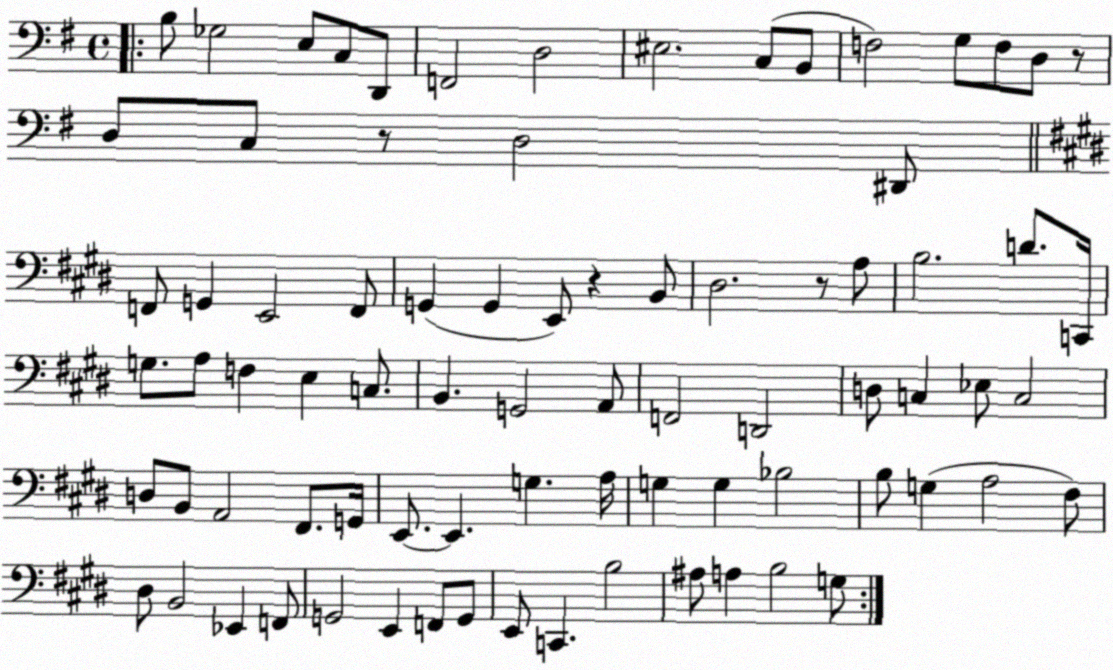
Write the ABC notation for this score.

X:1
T:
M:C
L:1/8
K:G clef=bass
|: B, _G,4 E, C, D,, | =F,,4 D,4 | ^E,6 (C, B,, | =F,4) G, =F, D, z |
D, C, z D,4 ^D,, ||
K:E clef=bass
=F,, =G,,2 E,,4 =F,, | (=G,,2 =G,,2 E,,) z2 B,, | D,6 z A, | B,6 =D3/2 =C,,/2 |
=G,3/2 A, =F,2 E,2 =C,3/2 | B,,3 =G,,4 A,, | =F,,4 =D,,4 | =D, =C,2 _E, =C,4 |
=D, B,, A,,4 F,,3/2 =G,,/2 | E,,3/2- E,,3 =G,3 A,/2 | =G,2 =G,2 _B,4 | B, (=G,2 A,4 F,) |
D, B,,4 _E,,2 =F,, | =G,,4 E,,2 =F,, =G,, | E,, =C,,3 B,4 | ^A, =A,2 B,4 =G, :|